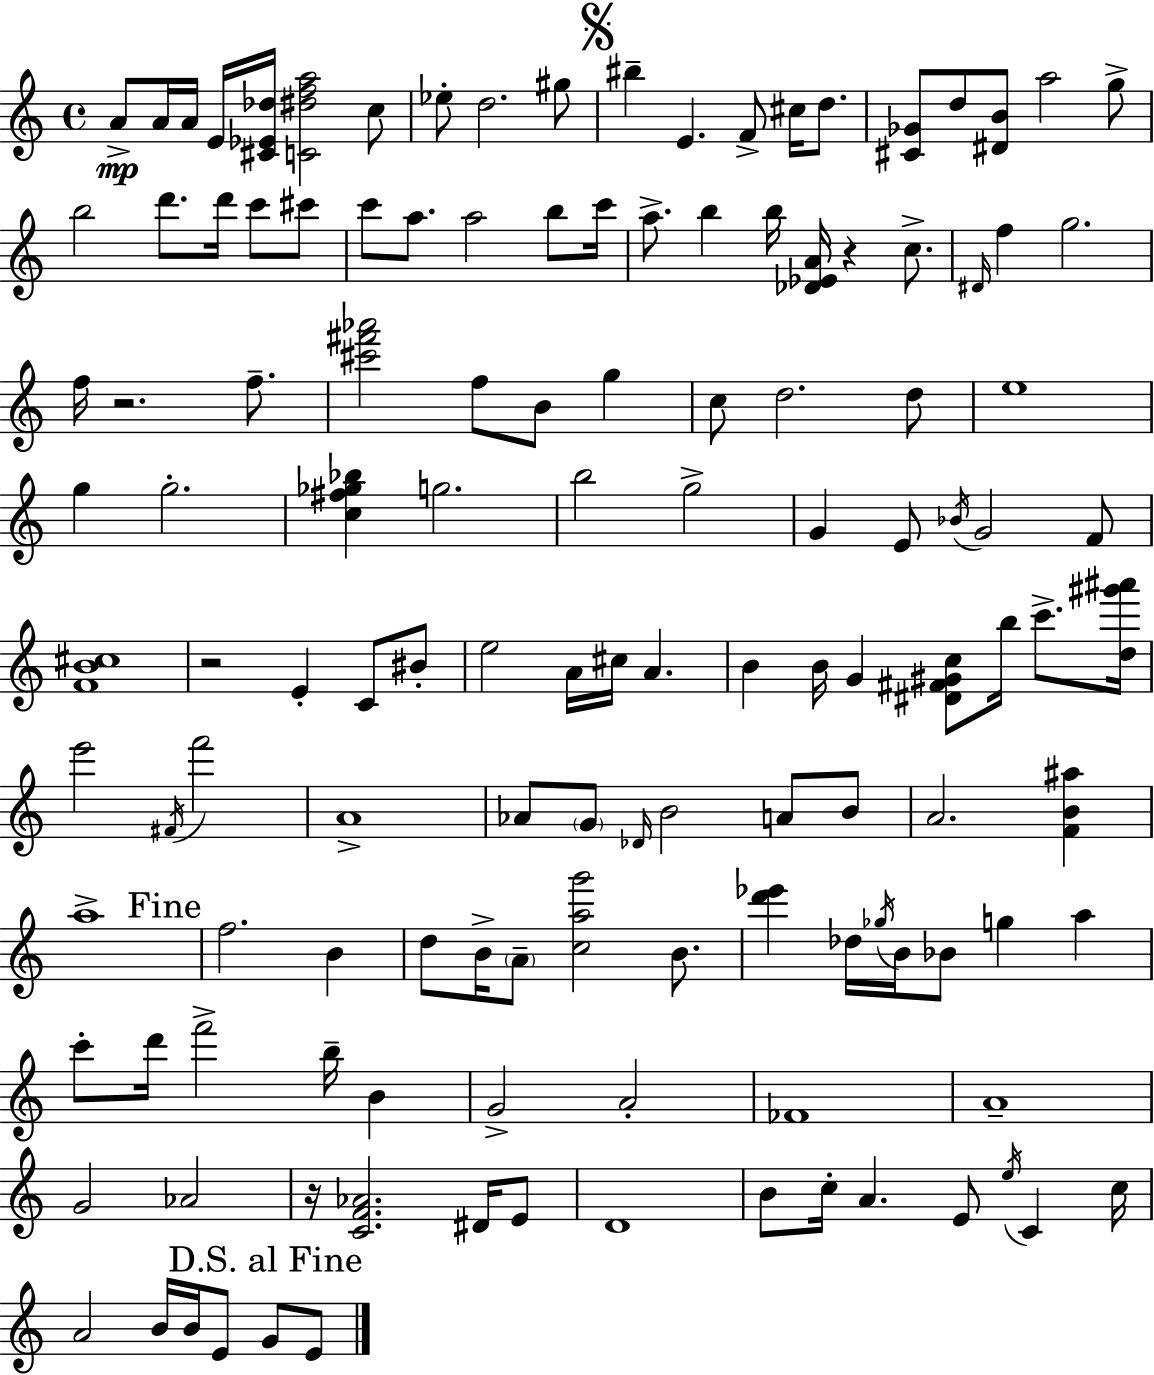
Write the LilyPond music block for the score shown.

{
  \clef treble
  \time 4/4
  \defaultTimeSignature
  \key a \minor
  a'8->\mp a'16 a'16 e'16 <cis' ees' des''>16 <c' dis'' f'' a''>2 c''8 | ees''8-. d''2. gis''8 | \mark \markup { \musicglyph "scripts.segno" } bis''4-- e'4. f'8-> cis''16 d''8. | <cis' ges'>8 d''8 <dis' b'>8 a''2 g''8-> | \break b''2 d'''8. d'''16 c'''8 cis'''8 | c'''8 a''8. a''2 b''8 c'''16 | a''8.-> b''4 b''16 <des' ees' a'>16 r4 c''8.-> | \grace { dis'16 } f''4 g''2. | \break f''16 r2. f''8.-- | <cis''' fis''' aes'''>2 f''8 b'8 g''4 | c''8 d''2. d''8 | e''1 | \break g''4 g''2.-. | <c'' fis'' ges'' bes''>4 g''2. | b''2 g''2-> | g'4 e'8 \acciaccatura { bes'16 } g'2 f'8 | \break <f' b' cis''>1 | r2 e'4-. c'8 bis'8-. | e''2 a'16 cis''16 a'4. | b'4 b'16 g'4 <dis' fis' gis' c''>8 b''16 c'''8.-> <d'' gis''' ais'''>16 | \break e'''2 \acciaccatura { fis'16 } f'''2 | a'1-> | aes'8 \parenthesize g'8 \grace { des'16 } b'2 a'8 b'8 | a'2. <f' b' ais''>4 | \break a''1-> | \once \override Score.RehearsalMark.break-visibility = #begin-of-line-invisible \once \override Score.RehearsalMark.self-alignment-X = #RIGHT \mark "Fine" f''2. b'4 | d''8 b'16-> \parenthesize a'8-- <c'' a'' g'''>2 b'8. | <d''' ees'''>4 des''16 \acciaccatura { ges''16 } b'16 bes'8 g''4 a''4 | \break c'''8-. d'''16 f'''2-> b''16-- b'4 | g'2-> a'2-. | fes'1 | a'1-- | \break g'2 aes'2 | r16 <c' f' aes'>2. dis'16 e'8 | d'1 | b'8 c''16-. a'4. e'8 \acciaccatura { e''16 } c'4 c''16 | \break a'2 b'16 b'16 e'8 g'8 e'8 | \once \override Score.RehearsalMark.break-visibility = #begin-of-line-invisible \once \override Score.RehearsalMark.self-alignment-X = #RIGHT \mark "D.S. al Fine" \bar "|."
}